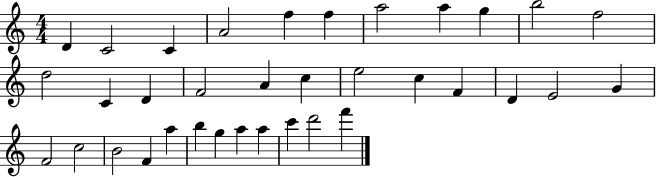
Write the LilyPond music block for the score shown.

{
  \clef treble
  \numericTimeSignature
  \time 4/4
  \key c \major
  d'4 c'2 c'4 | a'2 f''4 f''4 | a''2 a''4 g''4 | b''2 f''2 | \break d''2 c'4 d'4 | f'2 a'4 c''4 | e''2 c''4 f'4 | d'4 e'2 g'4 | \break f'2 c''2 | b'2 f'4 a''4 | b''4 g''4 a''4 a''4 | c'''4 d'''2 f'''4 | \break \bar "|."
}